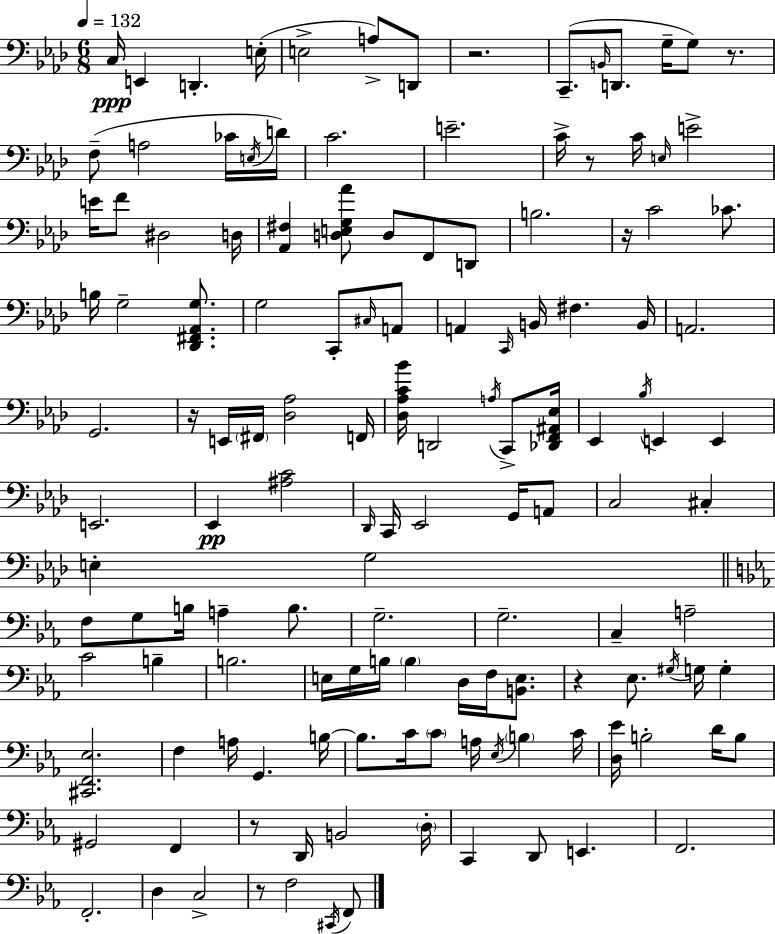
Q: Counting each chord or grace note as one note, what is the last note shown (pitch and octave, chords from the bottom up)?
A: F2